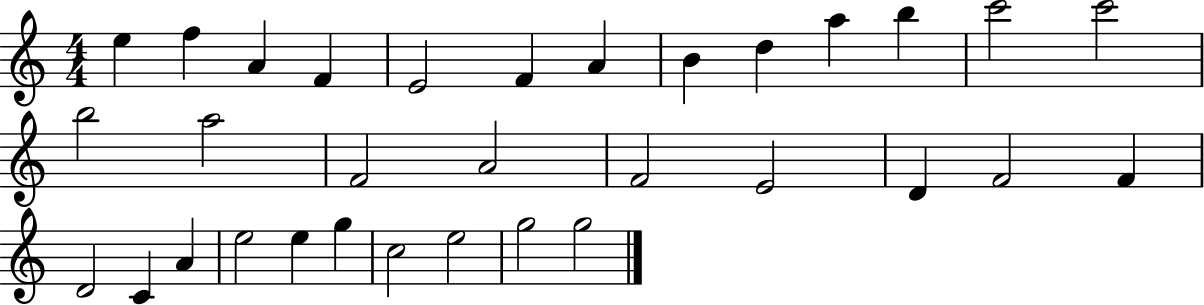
{
  \clef treble
  \numericTimeSignature
  \time 4/4
  \key c \major
  e''4 f''4 a'4 f'4 | e'2 f'4 a'4 | b'4 d''4 a''4 b''4 | c'''2 c'''2 | \break b''2 a''2 | f'2 a'2 | f'2 e'2 | d'4 f'2 f'4 | \break d'2 c'4 a'4 | e''2 e''4 g''4 | c''2 e''2 | g''2 g''2 | \break \bar "|."
}